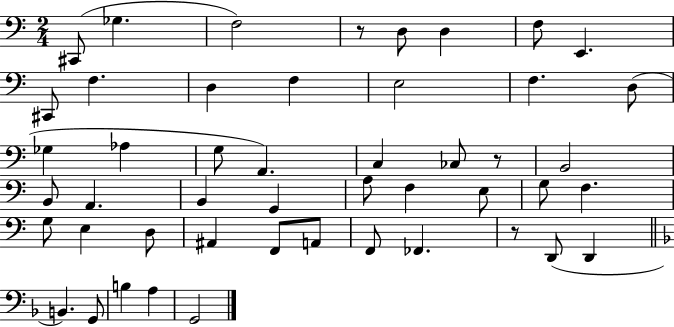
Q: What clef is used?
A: bass